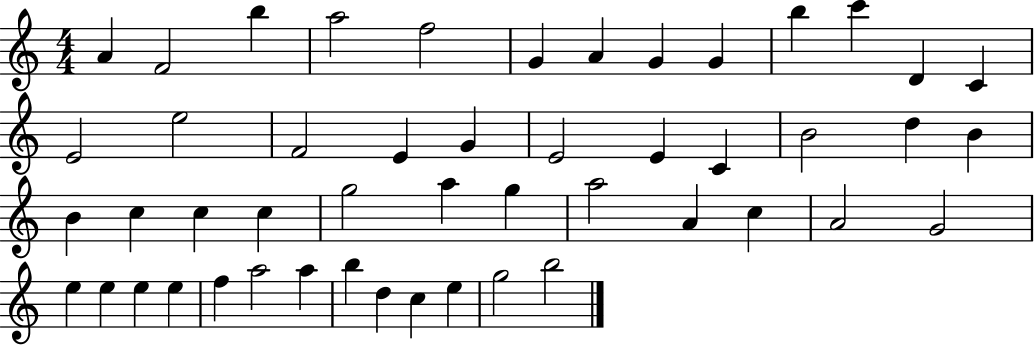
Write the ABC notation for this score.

X:1
T:
M:4/4
L:1/8
K:C
A2 F4 b2 | a4 f4 | G2 A2 G2 G2 | b2 c'2 D2 C2 |
E4 e4 | F4 E2 G2 | E4 E2 C2 | B4 d2 B2 |
B2 c2 c2 c2 | g4 a2 g2 | a4 A2 c2 | A4 G4 |
e2 e2 e2 e2 | f2 a4 a2 | b2 d2 c2 e2 | g4 b4 |]